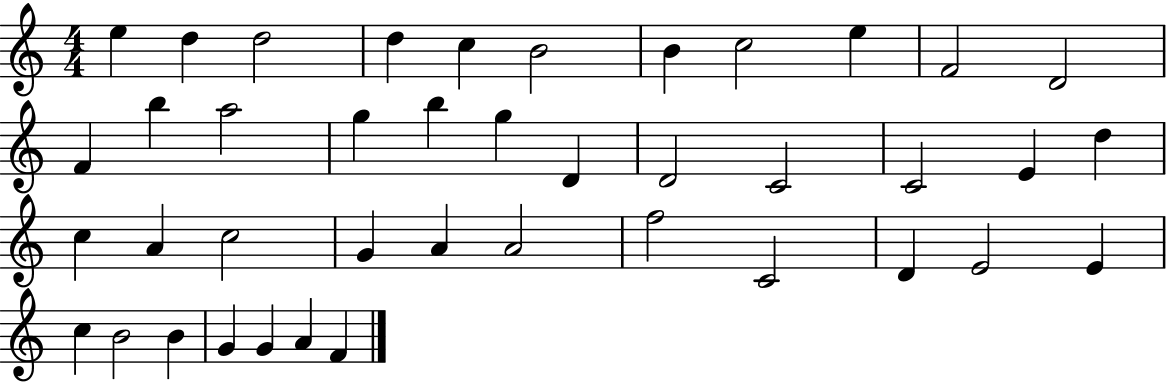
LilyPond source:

{
  \clef treble
  \numericTimeSignature
  \time 4/4
  \key c \major
  e''4 d''4 d''2 | d''4 c''4 b'2 | b'4 c''2 e''4 | f'2 d'2 | \break f'4 b''4 a''2 | g''4 b''4 g''4 d'4 | d'2 c'2 | c'2 e'4 d''4 | \break c''4 a'4 c''2 | g'4 a'4 a'2 | f''2 c'2 | d'4 e'2 e'4 | \break c''4 b'2 b'4 | g'4 g'4 a'4 f'4 | \bar "|."
}